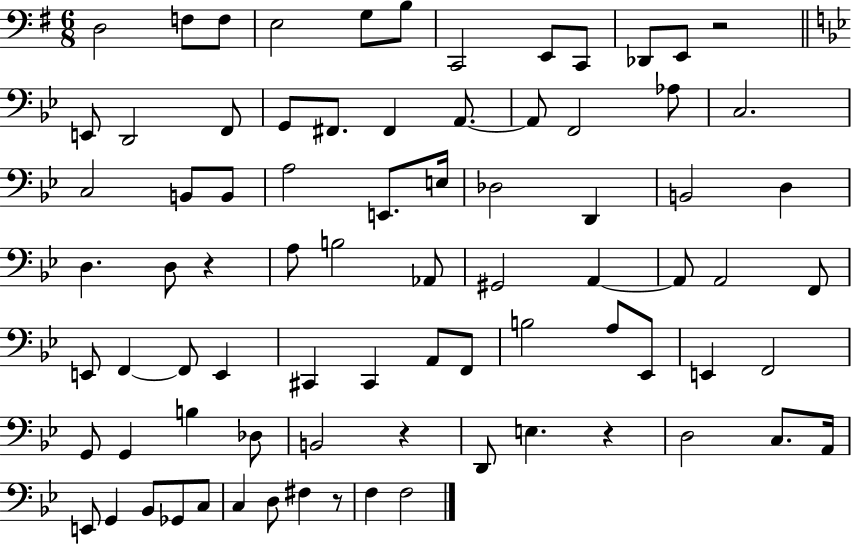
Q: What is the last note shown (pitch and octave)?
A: F3